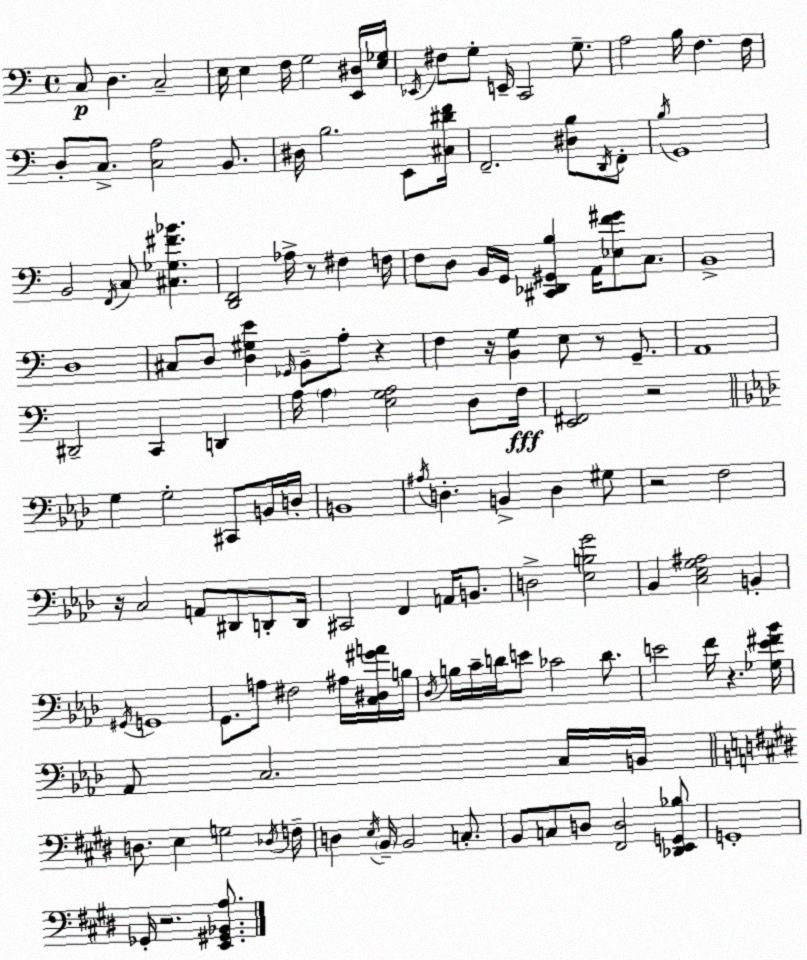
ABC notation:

X:1
T:
M:C
L:1/8
K:C clef=bass
!p!C, D,3 !tenuto!C,4 | E,/2 E,2 F,/2 G,4 [E,,^D,]/2 [E,_G,]/2 | {/_E,,/2} ^F, .G, !tenuto!=E,,/2 C,,4 !tenuto!G,3/2 | A,4 B,/2 F,3 F,/2 |
.D, !accent!C,3/2 [C,A,]4 B,,3/2 | ^D,/2 B,6 E,, [^C,^DF]/2 | !tenuto!F,,6 [^D,B,] {/=D,,/2} .F,, | {/B,/2} G,,8 |
B,,4 {/F,,/2} C, [^C,_G,^F_B]3 | [D,,F,,]4 !accent!_A,/2 z ^F,2 =F,/2 | F, D, B,,/2 G,,/2 [^C,,_D,,^G,,B,]2 A,,/2 [_E,F^G] =C,3/2 | !accent!B,,8 |
D,8 | ^C, D, [D,^G,E]2 {_G,,/2} !tenuto!B,, .A, z2 | F,2 z/2 [B,,G,]2 E, z !tenuto!G,,3/2 | A,,8 |
!tenuto!^D,,4 C,,2 =D,,2 | A,/2 A,2 [E,G,A,]4 D, !fff!F,/2 | [E,,^F,,]4 z4 ||
K:Ab clef=bass
G,2 .G,4 ^C,, =B,,/2 .=D,/2 | =B,,8 | {/^A,/2} .=D,3 !accent!=B,,2 =D,2 ^G, | z4 F,4 |
z/2 C,4 =A,, ^D,, .=D,, =D,,/2 | ^C,,4 F,,2 =A,,/2 =B,,3/2 | !accent!=D,4 [E,=B,G]4 | B,,2 [C,E,G,^A,]4 .=B,,2 |
{/^G,,/2} =G,,8 | G,,3/2 =A, ^F,4 ^A,/2 [C,^D,^G=A]/2 =B,/2 | {/D,/2} =B,/2 !tenuto!C/2 =D/2 =E _C4 =D3/2 | =E4 F/2 z3 [_G,=E^FB]/2 |
A,, C,6 C,/2 =B,,/2 ||
K:E clef=bass
=D,3/2 E,2 =G,4 {/_D,/2} !tenuto!=F,/2 | =D,2 {/E,/2} !tenuto!B,,/2 B,,4 .=C,3/2 | B,, =C, =D, [F,,=D,]4 [_D,,E,,=G,,_B,] | .=G,,8 |
._G,,/2 z6 [E,,^G,,_B,,A,]3/2 |]